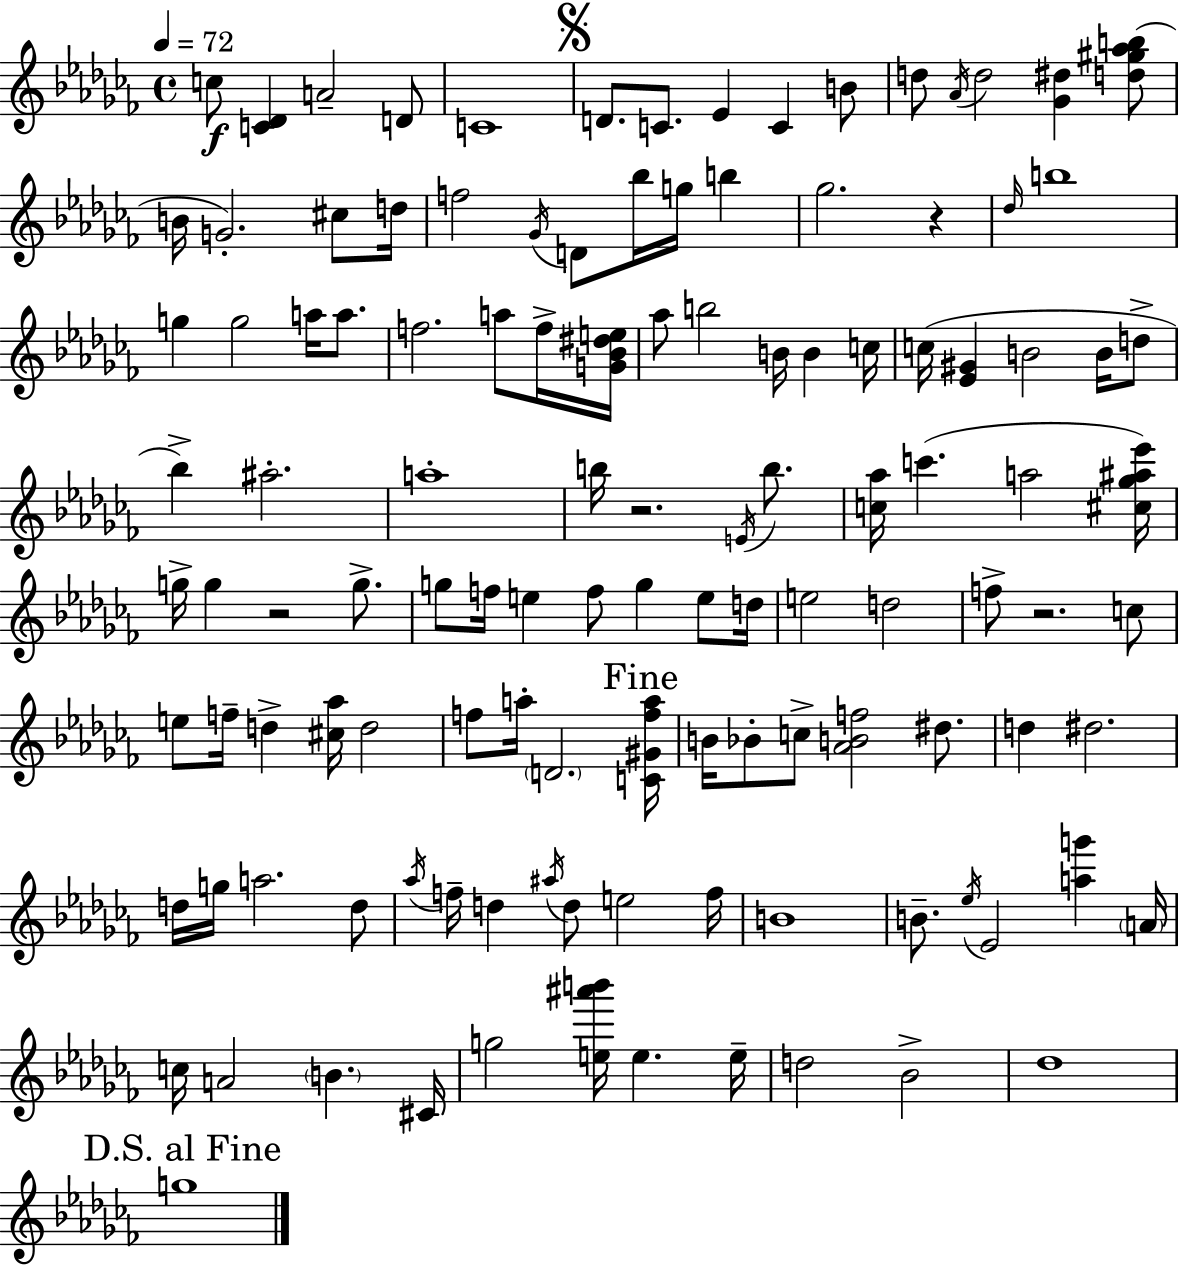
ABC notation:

X:1
T:
M:C
L:1/8
Q:1/4=72
K:Abm
!f!=c [=CD]2 !tenuto!=A4 =D | =C8 !segno!| =D3/2 =C3/2 E2 =C2 =B | =d {/A/2} =d4 [G^d]2 ([=d^ga=b] |
=B/2 .=G6) ^c =d/2 | =f4 {/G/2} =D b/2 =g/2 =b2 | g6 z2 | {d/2} =b8 |
=g2 =g4 =a/2 =a3/2 | =f6 =a !accent!=f/2 [=GB^d=e]/2 | a =b4 =B/2 =B2 =c/2 | (=c/2 [E^G]2 =B4 =B/2 !accent!=d |
!accent!b2) .^a6 | .=a8 | =b/2 z6 {/=E/2} =b3/2 | [=ca]/2 (=c'3 =a4 [^cg^ae']/2) |
!accent!=g/2 =g2 z4 !accent!=g3/2 | =g =f/2 =e2 =f =g2 =e =d/2 | =e4 =d4 | !accent!=f z6 =c |
=e !tenuto!=f/2 !accent!=d2 [^ca]/2 =d4 | =f .=a/2 =D6 [=C^G=f=a]/2 "^Fine"| =B/2 ._B !accent!=c [A=B=f]4 ^d3/2 | =d2 ^d6 |
=d/2 =g/2 =a6 =d | {/a/2} !tenuto!=f/2 =d2 {/^a/2} =d =e4 =f/2 | =B8 | !tenuto!=B3/2 {/e/2} E4 [=a=g']2 =A/2 |
=c/2 =A4 =B3 ^C/2 | =g4 [=e^a'=b']/2 =e3 !tenuto!=e/2 | =d4 !accent!B4 | d8 |
=g8 "^D.S. al Fine"|]